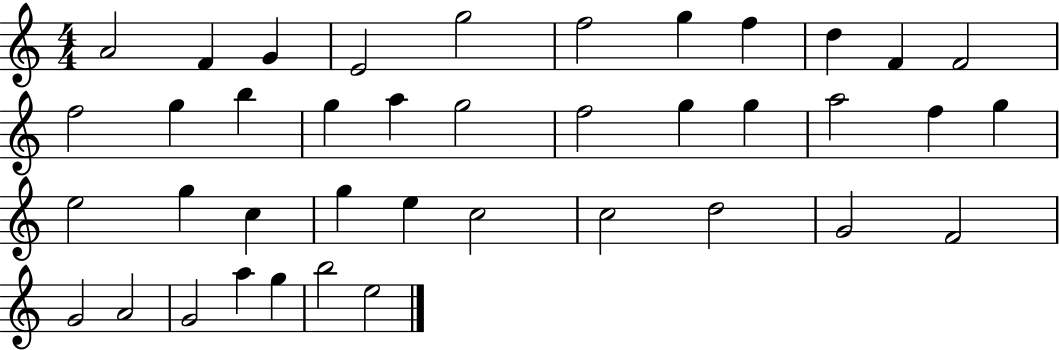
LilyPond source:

{
  \clef treble
  \numericTimeSignature
  \time 4/4
  \key c \major
  a'2 f'4 g'4 | e'2 g''2 | f''2 g''4 f''4 | d''4 f'4 f'2 | \break f''2 g''4 b''4 | g''4 a''4 g''2 | f''2 g''4 g''4 | a''2 f''4 g''4 | \break e''2 g''4 c''4 | g''4 e''4 c''2 | c''2 d''2 | g'2 f'2 | \break g'2 a'2 | g'2 a''4 g''4 | b''2 e''2 | \bar "|."
}